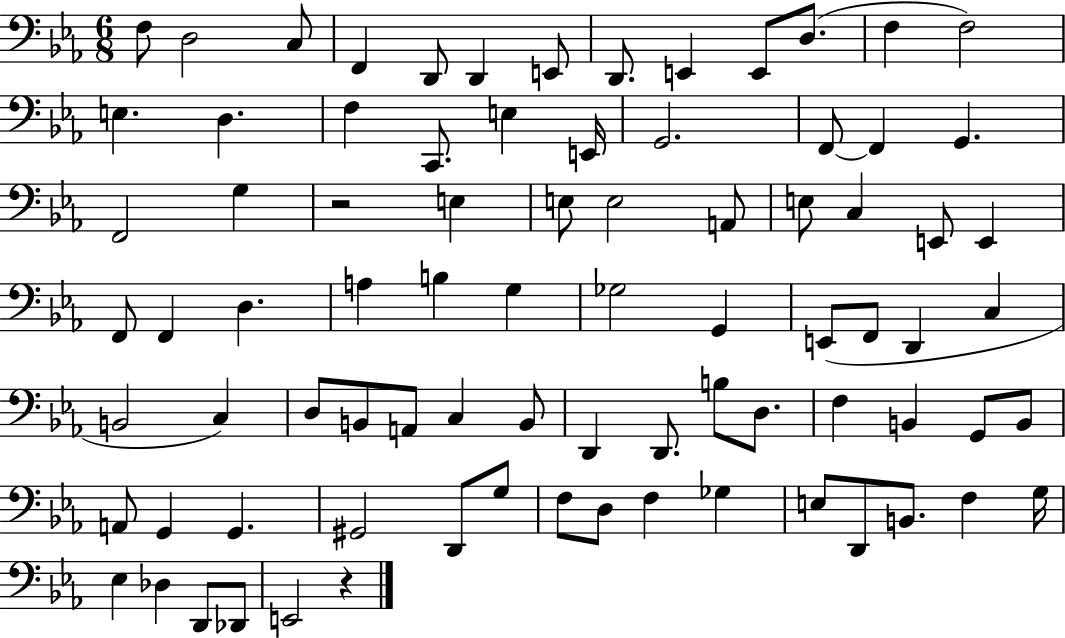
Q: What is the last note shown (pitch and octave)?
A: E2